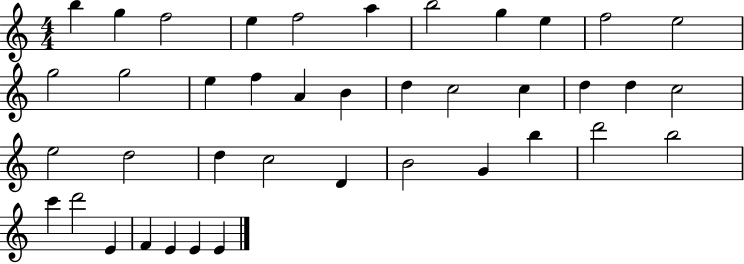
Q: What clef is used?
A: treble